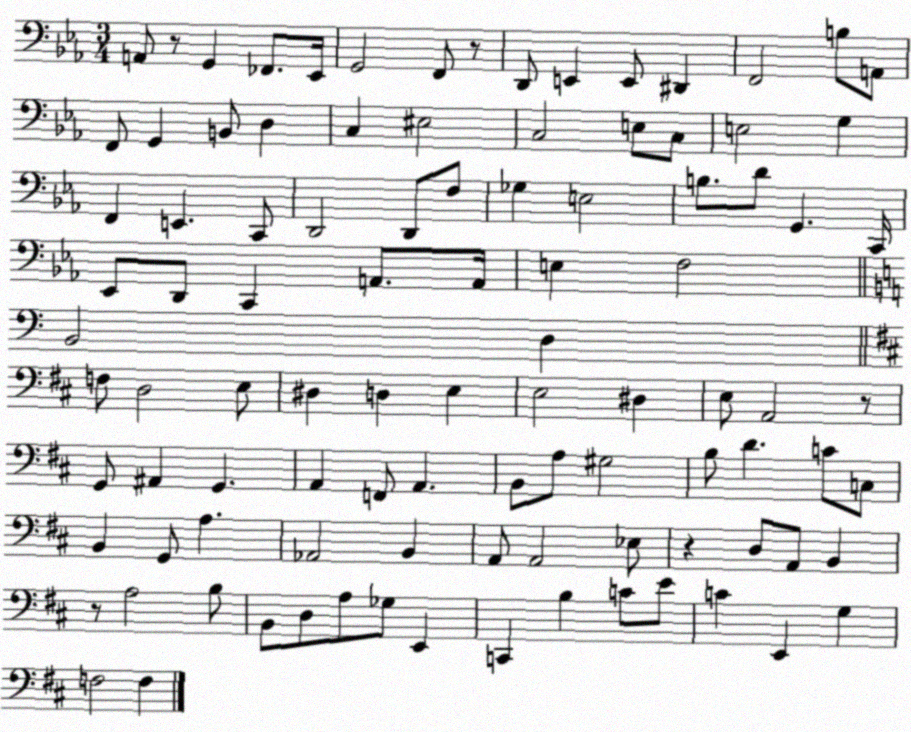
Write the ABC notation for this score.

X:1
T:
M:3/4
L:1/8
K:Eb clef=bass
=A,, z G,,2 _F,,3/2 E,,/2 | G,,4 F,, z | D,, =E,,2 =E,, ^D,,2 | F,,4 =B, =A,, |
F,, G,,2 =B,, D,2 | C,2 ^E,4 | C,4 =E, C, | =E,4 G,2 |
F,,2 =E,,3 C,, | D,,4 D,, F, | _G,2 =E,4 | =B,3/2 D G,,3 C,,/2 |
E,, D,, C,,2 =A,,3/2 =A,,/2 | =E,2 F,4 ||
K:C clef=bass
B,,4 D,2 ||
K:D clef=bass
=F, D,4 E, | ^D,2 =D,2 E,2 | E,4 ^D,2 | E, A,,4 z |
G,, ^A,,2 G,,3 | A,,2 =F,, A,,3 | B,, A, ^G,4 | B, D3 =C =C, |
B,,2 G,, A,3 | _A,,4 B,,2 | A,, A,,4 _E, | z2 D, A,, B,,2 |
z A,4 B, | B,, D, A, _G, E,,2 | =C,,2 B,2 =C E | =C2 E,,2 G,2 |
=F,4 =F,2 |]